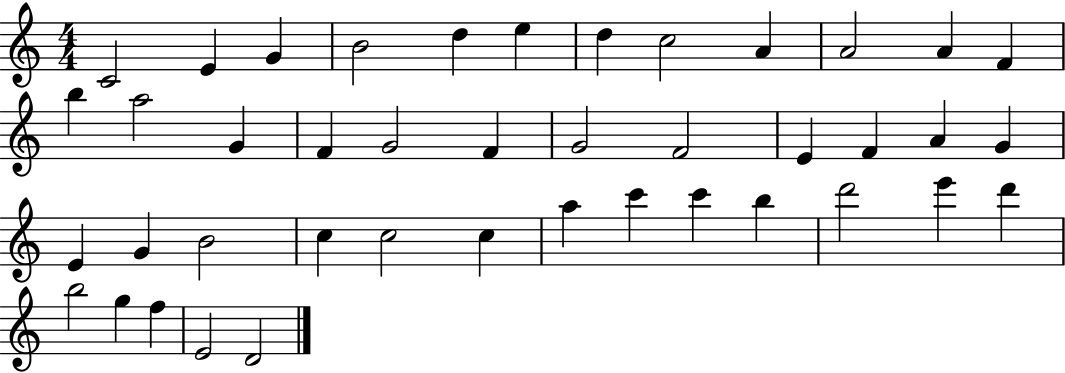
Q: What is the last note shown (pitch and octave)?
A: D4